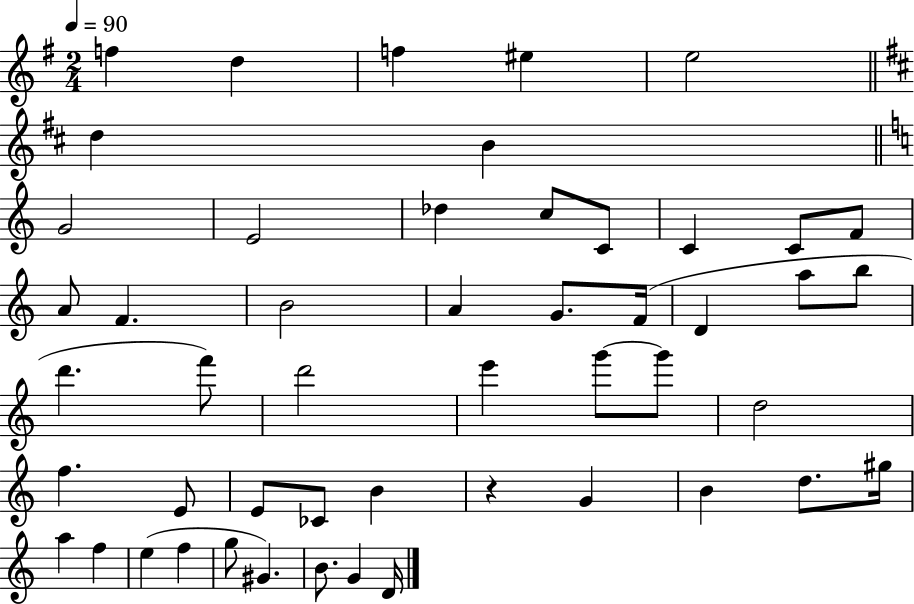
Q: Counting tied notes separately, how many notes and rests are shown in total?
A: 50